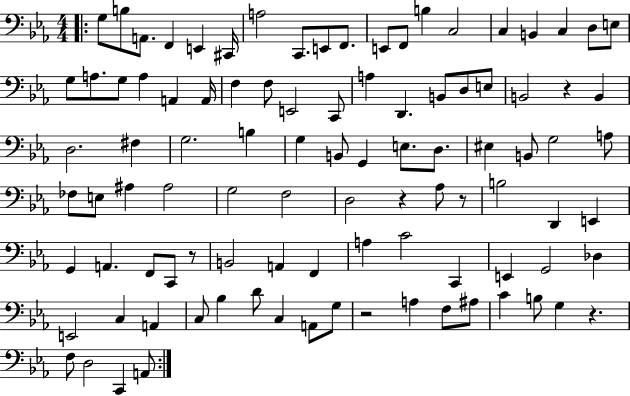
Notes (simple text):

G3/e B3/e A2/e. F2/q E2/q C#2/s A3/h C2/e. E2/e F2/e. E2/e F2/e B3/q C3/h C3/q B2/q C3/q D3/e E3/e G3/e A3/e. G3/e A3/q A2/q A2/s F3/q F3/e E2/h C2/e A3/q D2/q. B2/e D3/e E3/e B2/h R/q B2/q D3/h. F#3/q G3/h. B3/q G3/q B2/e G2/q E3/e. D3/e. E#3/q B2/e G3/h A3/e Fb3/e E3/e A#3/q A#3/h G3/h F3/h D3/h R/q Ab3/e R/e B3/h D2/q E2/q G2/q A2/q. F2/e C2/e R/e B2/h A2/q F2/q A3/q C4/h C2/q E2/q G2/h Db3/q E2/h C3/q A2/q C3/e Bb3/q D4/e C3/q A2/e G3/e R/h A3/q F3/e A#3/e C4/q B3/e G3/q R/q. F3/e D3/h C2/q A2/e